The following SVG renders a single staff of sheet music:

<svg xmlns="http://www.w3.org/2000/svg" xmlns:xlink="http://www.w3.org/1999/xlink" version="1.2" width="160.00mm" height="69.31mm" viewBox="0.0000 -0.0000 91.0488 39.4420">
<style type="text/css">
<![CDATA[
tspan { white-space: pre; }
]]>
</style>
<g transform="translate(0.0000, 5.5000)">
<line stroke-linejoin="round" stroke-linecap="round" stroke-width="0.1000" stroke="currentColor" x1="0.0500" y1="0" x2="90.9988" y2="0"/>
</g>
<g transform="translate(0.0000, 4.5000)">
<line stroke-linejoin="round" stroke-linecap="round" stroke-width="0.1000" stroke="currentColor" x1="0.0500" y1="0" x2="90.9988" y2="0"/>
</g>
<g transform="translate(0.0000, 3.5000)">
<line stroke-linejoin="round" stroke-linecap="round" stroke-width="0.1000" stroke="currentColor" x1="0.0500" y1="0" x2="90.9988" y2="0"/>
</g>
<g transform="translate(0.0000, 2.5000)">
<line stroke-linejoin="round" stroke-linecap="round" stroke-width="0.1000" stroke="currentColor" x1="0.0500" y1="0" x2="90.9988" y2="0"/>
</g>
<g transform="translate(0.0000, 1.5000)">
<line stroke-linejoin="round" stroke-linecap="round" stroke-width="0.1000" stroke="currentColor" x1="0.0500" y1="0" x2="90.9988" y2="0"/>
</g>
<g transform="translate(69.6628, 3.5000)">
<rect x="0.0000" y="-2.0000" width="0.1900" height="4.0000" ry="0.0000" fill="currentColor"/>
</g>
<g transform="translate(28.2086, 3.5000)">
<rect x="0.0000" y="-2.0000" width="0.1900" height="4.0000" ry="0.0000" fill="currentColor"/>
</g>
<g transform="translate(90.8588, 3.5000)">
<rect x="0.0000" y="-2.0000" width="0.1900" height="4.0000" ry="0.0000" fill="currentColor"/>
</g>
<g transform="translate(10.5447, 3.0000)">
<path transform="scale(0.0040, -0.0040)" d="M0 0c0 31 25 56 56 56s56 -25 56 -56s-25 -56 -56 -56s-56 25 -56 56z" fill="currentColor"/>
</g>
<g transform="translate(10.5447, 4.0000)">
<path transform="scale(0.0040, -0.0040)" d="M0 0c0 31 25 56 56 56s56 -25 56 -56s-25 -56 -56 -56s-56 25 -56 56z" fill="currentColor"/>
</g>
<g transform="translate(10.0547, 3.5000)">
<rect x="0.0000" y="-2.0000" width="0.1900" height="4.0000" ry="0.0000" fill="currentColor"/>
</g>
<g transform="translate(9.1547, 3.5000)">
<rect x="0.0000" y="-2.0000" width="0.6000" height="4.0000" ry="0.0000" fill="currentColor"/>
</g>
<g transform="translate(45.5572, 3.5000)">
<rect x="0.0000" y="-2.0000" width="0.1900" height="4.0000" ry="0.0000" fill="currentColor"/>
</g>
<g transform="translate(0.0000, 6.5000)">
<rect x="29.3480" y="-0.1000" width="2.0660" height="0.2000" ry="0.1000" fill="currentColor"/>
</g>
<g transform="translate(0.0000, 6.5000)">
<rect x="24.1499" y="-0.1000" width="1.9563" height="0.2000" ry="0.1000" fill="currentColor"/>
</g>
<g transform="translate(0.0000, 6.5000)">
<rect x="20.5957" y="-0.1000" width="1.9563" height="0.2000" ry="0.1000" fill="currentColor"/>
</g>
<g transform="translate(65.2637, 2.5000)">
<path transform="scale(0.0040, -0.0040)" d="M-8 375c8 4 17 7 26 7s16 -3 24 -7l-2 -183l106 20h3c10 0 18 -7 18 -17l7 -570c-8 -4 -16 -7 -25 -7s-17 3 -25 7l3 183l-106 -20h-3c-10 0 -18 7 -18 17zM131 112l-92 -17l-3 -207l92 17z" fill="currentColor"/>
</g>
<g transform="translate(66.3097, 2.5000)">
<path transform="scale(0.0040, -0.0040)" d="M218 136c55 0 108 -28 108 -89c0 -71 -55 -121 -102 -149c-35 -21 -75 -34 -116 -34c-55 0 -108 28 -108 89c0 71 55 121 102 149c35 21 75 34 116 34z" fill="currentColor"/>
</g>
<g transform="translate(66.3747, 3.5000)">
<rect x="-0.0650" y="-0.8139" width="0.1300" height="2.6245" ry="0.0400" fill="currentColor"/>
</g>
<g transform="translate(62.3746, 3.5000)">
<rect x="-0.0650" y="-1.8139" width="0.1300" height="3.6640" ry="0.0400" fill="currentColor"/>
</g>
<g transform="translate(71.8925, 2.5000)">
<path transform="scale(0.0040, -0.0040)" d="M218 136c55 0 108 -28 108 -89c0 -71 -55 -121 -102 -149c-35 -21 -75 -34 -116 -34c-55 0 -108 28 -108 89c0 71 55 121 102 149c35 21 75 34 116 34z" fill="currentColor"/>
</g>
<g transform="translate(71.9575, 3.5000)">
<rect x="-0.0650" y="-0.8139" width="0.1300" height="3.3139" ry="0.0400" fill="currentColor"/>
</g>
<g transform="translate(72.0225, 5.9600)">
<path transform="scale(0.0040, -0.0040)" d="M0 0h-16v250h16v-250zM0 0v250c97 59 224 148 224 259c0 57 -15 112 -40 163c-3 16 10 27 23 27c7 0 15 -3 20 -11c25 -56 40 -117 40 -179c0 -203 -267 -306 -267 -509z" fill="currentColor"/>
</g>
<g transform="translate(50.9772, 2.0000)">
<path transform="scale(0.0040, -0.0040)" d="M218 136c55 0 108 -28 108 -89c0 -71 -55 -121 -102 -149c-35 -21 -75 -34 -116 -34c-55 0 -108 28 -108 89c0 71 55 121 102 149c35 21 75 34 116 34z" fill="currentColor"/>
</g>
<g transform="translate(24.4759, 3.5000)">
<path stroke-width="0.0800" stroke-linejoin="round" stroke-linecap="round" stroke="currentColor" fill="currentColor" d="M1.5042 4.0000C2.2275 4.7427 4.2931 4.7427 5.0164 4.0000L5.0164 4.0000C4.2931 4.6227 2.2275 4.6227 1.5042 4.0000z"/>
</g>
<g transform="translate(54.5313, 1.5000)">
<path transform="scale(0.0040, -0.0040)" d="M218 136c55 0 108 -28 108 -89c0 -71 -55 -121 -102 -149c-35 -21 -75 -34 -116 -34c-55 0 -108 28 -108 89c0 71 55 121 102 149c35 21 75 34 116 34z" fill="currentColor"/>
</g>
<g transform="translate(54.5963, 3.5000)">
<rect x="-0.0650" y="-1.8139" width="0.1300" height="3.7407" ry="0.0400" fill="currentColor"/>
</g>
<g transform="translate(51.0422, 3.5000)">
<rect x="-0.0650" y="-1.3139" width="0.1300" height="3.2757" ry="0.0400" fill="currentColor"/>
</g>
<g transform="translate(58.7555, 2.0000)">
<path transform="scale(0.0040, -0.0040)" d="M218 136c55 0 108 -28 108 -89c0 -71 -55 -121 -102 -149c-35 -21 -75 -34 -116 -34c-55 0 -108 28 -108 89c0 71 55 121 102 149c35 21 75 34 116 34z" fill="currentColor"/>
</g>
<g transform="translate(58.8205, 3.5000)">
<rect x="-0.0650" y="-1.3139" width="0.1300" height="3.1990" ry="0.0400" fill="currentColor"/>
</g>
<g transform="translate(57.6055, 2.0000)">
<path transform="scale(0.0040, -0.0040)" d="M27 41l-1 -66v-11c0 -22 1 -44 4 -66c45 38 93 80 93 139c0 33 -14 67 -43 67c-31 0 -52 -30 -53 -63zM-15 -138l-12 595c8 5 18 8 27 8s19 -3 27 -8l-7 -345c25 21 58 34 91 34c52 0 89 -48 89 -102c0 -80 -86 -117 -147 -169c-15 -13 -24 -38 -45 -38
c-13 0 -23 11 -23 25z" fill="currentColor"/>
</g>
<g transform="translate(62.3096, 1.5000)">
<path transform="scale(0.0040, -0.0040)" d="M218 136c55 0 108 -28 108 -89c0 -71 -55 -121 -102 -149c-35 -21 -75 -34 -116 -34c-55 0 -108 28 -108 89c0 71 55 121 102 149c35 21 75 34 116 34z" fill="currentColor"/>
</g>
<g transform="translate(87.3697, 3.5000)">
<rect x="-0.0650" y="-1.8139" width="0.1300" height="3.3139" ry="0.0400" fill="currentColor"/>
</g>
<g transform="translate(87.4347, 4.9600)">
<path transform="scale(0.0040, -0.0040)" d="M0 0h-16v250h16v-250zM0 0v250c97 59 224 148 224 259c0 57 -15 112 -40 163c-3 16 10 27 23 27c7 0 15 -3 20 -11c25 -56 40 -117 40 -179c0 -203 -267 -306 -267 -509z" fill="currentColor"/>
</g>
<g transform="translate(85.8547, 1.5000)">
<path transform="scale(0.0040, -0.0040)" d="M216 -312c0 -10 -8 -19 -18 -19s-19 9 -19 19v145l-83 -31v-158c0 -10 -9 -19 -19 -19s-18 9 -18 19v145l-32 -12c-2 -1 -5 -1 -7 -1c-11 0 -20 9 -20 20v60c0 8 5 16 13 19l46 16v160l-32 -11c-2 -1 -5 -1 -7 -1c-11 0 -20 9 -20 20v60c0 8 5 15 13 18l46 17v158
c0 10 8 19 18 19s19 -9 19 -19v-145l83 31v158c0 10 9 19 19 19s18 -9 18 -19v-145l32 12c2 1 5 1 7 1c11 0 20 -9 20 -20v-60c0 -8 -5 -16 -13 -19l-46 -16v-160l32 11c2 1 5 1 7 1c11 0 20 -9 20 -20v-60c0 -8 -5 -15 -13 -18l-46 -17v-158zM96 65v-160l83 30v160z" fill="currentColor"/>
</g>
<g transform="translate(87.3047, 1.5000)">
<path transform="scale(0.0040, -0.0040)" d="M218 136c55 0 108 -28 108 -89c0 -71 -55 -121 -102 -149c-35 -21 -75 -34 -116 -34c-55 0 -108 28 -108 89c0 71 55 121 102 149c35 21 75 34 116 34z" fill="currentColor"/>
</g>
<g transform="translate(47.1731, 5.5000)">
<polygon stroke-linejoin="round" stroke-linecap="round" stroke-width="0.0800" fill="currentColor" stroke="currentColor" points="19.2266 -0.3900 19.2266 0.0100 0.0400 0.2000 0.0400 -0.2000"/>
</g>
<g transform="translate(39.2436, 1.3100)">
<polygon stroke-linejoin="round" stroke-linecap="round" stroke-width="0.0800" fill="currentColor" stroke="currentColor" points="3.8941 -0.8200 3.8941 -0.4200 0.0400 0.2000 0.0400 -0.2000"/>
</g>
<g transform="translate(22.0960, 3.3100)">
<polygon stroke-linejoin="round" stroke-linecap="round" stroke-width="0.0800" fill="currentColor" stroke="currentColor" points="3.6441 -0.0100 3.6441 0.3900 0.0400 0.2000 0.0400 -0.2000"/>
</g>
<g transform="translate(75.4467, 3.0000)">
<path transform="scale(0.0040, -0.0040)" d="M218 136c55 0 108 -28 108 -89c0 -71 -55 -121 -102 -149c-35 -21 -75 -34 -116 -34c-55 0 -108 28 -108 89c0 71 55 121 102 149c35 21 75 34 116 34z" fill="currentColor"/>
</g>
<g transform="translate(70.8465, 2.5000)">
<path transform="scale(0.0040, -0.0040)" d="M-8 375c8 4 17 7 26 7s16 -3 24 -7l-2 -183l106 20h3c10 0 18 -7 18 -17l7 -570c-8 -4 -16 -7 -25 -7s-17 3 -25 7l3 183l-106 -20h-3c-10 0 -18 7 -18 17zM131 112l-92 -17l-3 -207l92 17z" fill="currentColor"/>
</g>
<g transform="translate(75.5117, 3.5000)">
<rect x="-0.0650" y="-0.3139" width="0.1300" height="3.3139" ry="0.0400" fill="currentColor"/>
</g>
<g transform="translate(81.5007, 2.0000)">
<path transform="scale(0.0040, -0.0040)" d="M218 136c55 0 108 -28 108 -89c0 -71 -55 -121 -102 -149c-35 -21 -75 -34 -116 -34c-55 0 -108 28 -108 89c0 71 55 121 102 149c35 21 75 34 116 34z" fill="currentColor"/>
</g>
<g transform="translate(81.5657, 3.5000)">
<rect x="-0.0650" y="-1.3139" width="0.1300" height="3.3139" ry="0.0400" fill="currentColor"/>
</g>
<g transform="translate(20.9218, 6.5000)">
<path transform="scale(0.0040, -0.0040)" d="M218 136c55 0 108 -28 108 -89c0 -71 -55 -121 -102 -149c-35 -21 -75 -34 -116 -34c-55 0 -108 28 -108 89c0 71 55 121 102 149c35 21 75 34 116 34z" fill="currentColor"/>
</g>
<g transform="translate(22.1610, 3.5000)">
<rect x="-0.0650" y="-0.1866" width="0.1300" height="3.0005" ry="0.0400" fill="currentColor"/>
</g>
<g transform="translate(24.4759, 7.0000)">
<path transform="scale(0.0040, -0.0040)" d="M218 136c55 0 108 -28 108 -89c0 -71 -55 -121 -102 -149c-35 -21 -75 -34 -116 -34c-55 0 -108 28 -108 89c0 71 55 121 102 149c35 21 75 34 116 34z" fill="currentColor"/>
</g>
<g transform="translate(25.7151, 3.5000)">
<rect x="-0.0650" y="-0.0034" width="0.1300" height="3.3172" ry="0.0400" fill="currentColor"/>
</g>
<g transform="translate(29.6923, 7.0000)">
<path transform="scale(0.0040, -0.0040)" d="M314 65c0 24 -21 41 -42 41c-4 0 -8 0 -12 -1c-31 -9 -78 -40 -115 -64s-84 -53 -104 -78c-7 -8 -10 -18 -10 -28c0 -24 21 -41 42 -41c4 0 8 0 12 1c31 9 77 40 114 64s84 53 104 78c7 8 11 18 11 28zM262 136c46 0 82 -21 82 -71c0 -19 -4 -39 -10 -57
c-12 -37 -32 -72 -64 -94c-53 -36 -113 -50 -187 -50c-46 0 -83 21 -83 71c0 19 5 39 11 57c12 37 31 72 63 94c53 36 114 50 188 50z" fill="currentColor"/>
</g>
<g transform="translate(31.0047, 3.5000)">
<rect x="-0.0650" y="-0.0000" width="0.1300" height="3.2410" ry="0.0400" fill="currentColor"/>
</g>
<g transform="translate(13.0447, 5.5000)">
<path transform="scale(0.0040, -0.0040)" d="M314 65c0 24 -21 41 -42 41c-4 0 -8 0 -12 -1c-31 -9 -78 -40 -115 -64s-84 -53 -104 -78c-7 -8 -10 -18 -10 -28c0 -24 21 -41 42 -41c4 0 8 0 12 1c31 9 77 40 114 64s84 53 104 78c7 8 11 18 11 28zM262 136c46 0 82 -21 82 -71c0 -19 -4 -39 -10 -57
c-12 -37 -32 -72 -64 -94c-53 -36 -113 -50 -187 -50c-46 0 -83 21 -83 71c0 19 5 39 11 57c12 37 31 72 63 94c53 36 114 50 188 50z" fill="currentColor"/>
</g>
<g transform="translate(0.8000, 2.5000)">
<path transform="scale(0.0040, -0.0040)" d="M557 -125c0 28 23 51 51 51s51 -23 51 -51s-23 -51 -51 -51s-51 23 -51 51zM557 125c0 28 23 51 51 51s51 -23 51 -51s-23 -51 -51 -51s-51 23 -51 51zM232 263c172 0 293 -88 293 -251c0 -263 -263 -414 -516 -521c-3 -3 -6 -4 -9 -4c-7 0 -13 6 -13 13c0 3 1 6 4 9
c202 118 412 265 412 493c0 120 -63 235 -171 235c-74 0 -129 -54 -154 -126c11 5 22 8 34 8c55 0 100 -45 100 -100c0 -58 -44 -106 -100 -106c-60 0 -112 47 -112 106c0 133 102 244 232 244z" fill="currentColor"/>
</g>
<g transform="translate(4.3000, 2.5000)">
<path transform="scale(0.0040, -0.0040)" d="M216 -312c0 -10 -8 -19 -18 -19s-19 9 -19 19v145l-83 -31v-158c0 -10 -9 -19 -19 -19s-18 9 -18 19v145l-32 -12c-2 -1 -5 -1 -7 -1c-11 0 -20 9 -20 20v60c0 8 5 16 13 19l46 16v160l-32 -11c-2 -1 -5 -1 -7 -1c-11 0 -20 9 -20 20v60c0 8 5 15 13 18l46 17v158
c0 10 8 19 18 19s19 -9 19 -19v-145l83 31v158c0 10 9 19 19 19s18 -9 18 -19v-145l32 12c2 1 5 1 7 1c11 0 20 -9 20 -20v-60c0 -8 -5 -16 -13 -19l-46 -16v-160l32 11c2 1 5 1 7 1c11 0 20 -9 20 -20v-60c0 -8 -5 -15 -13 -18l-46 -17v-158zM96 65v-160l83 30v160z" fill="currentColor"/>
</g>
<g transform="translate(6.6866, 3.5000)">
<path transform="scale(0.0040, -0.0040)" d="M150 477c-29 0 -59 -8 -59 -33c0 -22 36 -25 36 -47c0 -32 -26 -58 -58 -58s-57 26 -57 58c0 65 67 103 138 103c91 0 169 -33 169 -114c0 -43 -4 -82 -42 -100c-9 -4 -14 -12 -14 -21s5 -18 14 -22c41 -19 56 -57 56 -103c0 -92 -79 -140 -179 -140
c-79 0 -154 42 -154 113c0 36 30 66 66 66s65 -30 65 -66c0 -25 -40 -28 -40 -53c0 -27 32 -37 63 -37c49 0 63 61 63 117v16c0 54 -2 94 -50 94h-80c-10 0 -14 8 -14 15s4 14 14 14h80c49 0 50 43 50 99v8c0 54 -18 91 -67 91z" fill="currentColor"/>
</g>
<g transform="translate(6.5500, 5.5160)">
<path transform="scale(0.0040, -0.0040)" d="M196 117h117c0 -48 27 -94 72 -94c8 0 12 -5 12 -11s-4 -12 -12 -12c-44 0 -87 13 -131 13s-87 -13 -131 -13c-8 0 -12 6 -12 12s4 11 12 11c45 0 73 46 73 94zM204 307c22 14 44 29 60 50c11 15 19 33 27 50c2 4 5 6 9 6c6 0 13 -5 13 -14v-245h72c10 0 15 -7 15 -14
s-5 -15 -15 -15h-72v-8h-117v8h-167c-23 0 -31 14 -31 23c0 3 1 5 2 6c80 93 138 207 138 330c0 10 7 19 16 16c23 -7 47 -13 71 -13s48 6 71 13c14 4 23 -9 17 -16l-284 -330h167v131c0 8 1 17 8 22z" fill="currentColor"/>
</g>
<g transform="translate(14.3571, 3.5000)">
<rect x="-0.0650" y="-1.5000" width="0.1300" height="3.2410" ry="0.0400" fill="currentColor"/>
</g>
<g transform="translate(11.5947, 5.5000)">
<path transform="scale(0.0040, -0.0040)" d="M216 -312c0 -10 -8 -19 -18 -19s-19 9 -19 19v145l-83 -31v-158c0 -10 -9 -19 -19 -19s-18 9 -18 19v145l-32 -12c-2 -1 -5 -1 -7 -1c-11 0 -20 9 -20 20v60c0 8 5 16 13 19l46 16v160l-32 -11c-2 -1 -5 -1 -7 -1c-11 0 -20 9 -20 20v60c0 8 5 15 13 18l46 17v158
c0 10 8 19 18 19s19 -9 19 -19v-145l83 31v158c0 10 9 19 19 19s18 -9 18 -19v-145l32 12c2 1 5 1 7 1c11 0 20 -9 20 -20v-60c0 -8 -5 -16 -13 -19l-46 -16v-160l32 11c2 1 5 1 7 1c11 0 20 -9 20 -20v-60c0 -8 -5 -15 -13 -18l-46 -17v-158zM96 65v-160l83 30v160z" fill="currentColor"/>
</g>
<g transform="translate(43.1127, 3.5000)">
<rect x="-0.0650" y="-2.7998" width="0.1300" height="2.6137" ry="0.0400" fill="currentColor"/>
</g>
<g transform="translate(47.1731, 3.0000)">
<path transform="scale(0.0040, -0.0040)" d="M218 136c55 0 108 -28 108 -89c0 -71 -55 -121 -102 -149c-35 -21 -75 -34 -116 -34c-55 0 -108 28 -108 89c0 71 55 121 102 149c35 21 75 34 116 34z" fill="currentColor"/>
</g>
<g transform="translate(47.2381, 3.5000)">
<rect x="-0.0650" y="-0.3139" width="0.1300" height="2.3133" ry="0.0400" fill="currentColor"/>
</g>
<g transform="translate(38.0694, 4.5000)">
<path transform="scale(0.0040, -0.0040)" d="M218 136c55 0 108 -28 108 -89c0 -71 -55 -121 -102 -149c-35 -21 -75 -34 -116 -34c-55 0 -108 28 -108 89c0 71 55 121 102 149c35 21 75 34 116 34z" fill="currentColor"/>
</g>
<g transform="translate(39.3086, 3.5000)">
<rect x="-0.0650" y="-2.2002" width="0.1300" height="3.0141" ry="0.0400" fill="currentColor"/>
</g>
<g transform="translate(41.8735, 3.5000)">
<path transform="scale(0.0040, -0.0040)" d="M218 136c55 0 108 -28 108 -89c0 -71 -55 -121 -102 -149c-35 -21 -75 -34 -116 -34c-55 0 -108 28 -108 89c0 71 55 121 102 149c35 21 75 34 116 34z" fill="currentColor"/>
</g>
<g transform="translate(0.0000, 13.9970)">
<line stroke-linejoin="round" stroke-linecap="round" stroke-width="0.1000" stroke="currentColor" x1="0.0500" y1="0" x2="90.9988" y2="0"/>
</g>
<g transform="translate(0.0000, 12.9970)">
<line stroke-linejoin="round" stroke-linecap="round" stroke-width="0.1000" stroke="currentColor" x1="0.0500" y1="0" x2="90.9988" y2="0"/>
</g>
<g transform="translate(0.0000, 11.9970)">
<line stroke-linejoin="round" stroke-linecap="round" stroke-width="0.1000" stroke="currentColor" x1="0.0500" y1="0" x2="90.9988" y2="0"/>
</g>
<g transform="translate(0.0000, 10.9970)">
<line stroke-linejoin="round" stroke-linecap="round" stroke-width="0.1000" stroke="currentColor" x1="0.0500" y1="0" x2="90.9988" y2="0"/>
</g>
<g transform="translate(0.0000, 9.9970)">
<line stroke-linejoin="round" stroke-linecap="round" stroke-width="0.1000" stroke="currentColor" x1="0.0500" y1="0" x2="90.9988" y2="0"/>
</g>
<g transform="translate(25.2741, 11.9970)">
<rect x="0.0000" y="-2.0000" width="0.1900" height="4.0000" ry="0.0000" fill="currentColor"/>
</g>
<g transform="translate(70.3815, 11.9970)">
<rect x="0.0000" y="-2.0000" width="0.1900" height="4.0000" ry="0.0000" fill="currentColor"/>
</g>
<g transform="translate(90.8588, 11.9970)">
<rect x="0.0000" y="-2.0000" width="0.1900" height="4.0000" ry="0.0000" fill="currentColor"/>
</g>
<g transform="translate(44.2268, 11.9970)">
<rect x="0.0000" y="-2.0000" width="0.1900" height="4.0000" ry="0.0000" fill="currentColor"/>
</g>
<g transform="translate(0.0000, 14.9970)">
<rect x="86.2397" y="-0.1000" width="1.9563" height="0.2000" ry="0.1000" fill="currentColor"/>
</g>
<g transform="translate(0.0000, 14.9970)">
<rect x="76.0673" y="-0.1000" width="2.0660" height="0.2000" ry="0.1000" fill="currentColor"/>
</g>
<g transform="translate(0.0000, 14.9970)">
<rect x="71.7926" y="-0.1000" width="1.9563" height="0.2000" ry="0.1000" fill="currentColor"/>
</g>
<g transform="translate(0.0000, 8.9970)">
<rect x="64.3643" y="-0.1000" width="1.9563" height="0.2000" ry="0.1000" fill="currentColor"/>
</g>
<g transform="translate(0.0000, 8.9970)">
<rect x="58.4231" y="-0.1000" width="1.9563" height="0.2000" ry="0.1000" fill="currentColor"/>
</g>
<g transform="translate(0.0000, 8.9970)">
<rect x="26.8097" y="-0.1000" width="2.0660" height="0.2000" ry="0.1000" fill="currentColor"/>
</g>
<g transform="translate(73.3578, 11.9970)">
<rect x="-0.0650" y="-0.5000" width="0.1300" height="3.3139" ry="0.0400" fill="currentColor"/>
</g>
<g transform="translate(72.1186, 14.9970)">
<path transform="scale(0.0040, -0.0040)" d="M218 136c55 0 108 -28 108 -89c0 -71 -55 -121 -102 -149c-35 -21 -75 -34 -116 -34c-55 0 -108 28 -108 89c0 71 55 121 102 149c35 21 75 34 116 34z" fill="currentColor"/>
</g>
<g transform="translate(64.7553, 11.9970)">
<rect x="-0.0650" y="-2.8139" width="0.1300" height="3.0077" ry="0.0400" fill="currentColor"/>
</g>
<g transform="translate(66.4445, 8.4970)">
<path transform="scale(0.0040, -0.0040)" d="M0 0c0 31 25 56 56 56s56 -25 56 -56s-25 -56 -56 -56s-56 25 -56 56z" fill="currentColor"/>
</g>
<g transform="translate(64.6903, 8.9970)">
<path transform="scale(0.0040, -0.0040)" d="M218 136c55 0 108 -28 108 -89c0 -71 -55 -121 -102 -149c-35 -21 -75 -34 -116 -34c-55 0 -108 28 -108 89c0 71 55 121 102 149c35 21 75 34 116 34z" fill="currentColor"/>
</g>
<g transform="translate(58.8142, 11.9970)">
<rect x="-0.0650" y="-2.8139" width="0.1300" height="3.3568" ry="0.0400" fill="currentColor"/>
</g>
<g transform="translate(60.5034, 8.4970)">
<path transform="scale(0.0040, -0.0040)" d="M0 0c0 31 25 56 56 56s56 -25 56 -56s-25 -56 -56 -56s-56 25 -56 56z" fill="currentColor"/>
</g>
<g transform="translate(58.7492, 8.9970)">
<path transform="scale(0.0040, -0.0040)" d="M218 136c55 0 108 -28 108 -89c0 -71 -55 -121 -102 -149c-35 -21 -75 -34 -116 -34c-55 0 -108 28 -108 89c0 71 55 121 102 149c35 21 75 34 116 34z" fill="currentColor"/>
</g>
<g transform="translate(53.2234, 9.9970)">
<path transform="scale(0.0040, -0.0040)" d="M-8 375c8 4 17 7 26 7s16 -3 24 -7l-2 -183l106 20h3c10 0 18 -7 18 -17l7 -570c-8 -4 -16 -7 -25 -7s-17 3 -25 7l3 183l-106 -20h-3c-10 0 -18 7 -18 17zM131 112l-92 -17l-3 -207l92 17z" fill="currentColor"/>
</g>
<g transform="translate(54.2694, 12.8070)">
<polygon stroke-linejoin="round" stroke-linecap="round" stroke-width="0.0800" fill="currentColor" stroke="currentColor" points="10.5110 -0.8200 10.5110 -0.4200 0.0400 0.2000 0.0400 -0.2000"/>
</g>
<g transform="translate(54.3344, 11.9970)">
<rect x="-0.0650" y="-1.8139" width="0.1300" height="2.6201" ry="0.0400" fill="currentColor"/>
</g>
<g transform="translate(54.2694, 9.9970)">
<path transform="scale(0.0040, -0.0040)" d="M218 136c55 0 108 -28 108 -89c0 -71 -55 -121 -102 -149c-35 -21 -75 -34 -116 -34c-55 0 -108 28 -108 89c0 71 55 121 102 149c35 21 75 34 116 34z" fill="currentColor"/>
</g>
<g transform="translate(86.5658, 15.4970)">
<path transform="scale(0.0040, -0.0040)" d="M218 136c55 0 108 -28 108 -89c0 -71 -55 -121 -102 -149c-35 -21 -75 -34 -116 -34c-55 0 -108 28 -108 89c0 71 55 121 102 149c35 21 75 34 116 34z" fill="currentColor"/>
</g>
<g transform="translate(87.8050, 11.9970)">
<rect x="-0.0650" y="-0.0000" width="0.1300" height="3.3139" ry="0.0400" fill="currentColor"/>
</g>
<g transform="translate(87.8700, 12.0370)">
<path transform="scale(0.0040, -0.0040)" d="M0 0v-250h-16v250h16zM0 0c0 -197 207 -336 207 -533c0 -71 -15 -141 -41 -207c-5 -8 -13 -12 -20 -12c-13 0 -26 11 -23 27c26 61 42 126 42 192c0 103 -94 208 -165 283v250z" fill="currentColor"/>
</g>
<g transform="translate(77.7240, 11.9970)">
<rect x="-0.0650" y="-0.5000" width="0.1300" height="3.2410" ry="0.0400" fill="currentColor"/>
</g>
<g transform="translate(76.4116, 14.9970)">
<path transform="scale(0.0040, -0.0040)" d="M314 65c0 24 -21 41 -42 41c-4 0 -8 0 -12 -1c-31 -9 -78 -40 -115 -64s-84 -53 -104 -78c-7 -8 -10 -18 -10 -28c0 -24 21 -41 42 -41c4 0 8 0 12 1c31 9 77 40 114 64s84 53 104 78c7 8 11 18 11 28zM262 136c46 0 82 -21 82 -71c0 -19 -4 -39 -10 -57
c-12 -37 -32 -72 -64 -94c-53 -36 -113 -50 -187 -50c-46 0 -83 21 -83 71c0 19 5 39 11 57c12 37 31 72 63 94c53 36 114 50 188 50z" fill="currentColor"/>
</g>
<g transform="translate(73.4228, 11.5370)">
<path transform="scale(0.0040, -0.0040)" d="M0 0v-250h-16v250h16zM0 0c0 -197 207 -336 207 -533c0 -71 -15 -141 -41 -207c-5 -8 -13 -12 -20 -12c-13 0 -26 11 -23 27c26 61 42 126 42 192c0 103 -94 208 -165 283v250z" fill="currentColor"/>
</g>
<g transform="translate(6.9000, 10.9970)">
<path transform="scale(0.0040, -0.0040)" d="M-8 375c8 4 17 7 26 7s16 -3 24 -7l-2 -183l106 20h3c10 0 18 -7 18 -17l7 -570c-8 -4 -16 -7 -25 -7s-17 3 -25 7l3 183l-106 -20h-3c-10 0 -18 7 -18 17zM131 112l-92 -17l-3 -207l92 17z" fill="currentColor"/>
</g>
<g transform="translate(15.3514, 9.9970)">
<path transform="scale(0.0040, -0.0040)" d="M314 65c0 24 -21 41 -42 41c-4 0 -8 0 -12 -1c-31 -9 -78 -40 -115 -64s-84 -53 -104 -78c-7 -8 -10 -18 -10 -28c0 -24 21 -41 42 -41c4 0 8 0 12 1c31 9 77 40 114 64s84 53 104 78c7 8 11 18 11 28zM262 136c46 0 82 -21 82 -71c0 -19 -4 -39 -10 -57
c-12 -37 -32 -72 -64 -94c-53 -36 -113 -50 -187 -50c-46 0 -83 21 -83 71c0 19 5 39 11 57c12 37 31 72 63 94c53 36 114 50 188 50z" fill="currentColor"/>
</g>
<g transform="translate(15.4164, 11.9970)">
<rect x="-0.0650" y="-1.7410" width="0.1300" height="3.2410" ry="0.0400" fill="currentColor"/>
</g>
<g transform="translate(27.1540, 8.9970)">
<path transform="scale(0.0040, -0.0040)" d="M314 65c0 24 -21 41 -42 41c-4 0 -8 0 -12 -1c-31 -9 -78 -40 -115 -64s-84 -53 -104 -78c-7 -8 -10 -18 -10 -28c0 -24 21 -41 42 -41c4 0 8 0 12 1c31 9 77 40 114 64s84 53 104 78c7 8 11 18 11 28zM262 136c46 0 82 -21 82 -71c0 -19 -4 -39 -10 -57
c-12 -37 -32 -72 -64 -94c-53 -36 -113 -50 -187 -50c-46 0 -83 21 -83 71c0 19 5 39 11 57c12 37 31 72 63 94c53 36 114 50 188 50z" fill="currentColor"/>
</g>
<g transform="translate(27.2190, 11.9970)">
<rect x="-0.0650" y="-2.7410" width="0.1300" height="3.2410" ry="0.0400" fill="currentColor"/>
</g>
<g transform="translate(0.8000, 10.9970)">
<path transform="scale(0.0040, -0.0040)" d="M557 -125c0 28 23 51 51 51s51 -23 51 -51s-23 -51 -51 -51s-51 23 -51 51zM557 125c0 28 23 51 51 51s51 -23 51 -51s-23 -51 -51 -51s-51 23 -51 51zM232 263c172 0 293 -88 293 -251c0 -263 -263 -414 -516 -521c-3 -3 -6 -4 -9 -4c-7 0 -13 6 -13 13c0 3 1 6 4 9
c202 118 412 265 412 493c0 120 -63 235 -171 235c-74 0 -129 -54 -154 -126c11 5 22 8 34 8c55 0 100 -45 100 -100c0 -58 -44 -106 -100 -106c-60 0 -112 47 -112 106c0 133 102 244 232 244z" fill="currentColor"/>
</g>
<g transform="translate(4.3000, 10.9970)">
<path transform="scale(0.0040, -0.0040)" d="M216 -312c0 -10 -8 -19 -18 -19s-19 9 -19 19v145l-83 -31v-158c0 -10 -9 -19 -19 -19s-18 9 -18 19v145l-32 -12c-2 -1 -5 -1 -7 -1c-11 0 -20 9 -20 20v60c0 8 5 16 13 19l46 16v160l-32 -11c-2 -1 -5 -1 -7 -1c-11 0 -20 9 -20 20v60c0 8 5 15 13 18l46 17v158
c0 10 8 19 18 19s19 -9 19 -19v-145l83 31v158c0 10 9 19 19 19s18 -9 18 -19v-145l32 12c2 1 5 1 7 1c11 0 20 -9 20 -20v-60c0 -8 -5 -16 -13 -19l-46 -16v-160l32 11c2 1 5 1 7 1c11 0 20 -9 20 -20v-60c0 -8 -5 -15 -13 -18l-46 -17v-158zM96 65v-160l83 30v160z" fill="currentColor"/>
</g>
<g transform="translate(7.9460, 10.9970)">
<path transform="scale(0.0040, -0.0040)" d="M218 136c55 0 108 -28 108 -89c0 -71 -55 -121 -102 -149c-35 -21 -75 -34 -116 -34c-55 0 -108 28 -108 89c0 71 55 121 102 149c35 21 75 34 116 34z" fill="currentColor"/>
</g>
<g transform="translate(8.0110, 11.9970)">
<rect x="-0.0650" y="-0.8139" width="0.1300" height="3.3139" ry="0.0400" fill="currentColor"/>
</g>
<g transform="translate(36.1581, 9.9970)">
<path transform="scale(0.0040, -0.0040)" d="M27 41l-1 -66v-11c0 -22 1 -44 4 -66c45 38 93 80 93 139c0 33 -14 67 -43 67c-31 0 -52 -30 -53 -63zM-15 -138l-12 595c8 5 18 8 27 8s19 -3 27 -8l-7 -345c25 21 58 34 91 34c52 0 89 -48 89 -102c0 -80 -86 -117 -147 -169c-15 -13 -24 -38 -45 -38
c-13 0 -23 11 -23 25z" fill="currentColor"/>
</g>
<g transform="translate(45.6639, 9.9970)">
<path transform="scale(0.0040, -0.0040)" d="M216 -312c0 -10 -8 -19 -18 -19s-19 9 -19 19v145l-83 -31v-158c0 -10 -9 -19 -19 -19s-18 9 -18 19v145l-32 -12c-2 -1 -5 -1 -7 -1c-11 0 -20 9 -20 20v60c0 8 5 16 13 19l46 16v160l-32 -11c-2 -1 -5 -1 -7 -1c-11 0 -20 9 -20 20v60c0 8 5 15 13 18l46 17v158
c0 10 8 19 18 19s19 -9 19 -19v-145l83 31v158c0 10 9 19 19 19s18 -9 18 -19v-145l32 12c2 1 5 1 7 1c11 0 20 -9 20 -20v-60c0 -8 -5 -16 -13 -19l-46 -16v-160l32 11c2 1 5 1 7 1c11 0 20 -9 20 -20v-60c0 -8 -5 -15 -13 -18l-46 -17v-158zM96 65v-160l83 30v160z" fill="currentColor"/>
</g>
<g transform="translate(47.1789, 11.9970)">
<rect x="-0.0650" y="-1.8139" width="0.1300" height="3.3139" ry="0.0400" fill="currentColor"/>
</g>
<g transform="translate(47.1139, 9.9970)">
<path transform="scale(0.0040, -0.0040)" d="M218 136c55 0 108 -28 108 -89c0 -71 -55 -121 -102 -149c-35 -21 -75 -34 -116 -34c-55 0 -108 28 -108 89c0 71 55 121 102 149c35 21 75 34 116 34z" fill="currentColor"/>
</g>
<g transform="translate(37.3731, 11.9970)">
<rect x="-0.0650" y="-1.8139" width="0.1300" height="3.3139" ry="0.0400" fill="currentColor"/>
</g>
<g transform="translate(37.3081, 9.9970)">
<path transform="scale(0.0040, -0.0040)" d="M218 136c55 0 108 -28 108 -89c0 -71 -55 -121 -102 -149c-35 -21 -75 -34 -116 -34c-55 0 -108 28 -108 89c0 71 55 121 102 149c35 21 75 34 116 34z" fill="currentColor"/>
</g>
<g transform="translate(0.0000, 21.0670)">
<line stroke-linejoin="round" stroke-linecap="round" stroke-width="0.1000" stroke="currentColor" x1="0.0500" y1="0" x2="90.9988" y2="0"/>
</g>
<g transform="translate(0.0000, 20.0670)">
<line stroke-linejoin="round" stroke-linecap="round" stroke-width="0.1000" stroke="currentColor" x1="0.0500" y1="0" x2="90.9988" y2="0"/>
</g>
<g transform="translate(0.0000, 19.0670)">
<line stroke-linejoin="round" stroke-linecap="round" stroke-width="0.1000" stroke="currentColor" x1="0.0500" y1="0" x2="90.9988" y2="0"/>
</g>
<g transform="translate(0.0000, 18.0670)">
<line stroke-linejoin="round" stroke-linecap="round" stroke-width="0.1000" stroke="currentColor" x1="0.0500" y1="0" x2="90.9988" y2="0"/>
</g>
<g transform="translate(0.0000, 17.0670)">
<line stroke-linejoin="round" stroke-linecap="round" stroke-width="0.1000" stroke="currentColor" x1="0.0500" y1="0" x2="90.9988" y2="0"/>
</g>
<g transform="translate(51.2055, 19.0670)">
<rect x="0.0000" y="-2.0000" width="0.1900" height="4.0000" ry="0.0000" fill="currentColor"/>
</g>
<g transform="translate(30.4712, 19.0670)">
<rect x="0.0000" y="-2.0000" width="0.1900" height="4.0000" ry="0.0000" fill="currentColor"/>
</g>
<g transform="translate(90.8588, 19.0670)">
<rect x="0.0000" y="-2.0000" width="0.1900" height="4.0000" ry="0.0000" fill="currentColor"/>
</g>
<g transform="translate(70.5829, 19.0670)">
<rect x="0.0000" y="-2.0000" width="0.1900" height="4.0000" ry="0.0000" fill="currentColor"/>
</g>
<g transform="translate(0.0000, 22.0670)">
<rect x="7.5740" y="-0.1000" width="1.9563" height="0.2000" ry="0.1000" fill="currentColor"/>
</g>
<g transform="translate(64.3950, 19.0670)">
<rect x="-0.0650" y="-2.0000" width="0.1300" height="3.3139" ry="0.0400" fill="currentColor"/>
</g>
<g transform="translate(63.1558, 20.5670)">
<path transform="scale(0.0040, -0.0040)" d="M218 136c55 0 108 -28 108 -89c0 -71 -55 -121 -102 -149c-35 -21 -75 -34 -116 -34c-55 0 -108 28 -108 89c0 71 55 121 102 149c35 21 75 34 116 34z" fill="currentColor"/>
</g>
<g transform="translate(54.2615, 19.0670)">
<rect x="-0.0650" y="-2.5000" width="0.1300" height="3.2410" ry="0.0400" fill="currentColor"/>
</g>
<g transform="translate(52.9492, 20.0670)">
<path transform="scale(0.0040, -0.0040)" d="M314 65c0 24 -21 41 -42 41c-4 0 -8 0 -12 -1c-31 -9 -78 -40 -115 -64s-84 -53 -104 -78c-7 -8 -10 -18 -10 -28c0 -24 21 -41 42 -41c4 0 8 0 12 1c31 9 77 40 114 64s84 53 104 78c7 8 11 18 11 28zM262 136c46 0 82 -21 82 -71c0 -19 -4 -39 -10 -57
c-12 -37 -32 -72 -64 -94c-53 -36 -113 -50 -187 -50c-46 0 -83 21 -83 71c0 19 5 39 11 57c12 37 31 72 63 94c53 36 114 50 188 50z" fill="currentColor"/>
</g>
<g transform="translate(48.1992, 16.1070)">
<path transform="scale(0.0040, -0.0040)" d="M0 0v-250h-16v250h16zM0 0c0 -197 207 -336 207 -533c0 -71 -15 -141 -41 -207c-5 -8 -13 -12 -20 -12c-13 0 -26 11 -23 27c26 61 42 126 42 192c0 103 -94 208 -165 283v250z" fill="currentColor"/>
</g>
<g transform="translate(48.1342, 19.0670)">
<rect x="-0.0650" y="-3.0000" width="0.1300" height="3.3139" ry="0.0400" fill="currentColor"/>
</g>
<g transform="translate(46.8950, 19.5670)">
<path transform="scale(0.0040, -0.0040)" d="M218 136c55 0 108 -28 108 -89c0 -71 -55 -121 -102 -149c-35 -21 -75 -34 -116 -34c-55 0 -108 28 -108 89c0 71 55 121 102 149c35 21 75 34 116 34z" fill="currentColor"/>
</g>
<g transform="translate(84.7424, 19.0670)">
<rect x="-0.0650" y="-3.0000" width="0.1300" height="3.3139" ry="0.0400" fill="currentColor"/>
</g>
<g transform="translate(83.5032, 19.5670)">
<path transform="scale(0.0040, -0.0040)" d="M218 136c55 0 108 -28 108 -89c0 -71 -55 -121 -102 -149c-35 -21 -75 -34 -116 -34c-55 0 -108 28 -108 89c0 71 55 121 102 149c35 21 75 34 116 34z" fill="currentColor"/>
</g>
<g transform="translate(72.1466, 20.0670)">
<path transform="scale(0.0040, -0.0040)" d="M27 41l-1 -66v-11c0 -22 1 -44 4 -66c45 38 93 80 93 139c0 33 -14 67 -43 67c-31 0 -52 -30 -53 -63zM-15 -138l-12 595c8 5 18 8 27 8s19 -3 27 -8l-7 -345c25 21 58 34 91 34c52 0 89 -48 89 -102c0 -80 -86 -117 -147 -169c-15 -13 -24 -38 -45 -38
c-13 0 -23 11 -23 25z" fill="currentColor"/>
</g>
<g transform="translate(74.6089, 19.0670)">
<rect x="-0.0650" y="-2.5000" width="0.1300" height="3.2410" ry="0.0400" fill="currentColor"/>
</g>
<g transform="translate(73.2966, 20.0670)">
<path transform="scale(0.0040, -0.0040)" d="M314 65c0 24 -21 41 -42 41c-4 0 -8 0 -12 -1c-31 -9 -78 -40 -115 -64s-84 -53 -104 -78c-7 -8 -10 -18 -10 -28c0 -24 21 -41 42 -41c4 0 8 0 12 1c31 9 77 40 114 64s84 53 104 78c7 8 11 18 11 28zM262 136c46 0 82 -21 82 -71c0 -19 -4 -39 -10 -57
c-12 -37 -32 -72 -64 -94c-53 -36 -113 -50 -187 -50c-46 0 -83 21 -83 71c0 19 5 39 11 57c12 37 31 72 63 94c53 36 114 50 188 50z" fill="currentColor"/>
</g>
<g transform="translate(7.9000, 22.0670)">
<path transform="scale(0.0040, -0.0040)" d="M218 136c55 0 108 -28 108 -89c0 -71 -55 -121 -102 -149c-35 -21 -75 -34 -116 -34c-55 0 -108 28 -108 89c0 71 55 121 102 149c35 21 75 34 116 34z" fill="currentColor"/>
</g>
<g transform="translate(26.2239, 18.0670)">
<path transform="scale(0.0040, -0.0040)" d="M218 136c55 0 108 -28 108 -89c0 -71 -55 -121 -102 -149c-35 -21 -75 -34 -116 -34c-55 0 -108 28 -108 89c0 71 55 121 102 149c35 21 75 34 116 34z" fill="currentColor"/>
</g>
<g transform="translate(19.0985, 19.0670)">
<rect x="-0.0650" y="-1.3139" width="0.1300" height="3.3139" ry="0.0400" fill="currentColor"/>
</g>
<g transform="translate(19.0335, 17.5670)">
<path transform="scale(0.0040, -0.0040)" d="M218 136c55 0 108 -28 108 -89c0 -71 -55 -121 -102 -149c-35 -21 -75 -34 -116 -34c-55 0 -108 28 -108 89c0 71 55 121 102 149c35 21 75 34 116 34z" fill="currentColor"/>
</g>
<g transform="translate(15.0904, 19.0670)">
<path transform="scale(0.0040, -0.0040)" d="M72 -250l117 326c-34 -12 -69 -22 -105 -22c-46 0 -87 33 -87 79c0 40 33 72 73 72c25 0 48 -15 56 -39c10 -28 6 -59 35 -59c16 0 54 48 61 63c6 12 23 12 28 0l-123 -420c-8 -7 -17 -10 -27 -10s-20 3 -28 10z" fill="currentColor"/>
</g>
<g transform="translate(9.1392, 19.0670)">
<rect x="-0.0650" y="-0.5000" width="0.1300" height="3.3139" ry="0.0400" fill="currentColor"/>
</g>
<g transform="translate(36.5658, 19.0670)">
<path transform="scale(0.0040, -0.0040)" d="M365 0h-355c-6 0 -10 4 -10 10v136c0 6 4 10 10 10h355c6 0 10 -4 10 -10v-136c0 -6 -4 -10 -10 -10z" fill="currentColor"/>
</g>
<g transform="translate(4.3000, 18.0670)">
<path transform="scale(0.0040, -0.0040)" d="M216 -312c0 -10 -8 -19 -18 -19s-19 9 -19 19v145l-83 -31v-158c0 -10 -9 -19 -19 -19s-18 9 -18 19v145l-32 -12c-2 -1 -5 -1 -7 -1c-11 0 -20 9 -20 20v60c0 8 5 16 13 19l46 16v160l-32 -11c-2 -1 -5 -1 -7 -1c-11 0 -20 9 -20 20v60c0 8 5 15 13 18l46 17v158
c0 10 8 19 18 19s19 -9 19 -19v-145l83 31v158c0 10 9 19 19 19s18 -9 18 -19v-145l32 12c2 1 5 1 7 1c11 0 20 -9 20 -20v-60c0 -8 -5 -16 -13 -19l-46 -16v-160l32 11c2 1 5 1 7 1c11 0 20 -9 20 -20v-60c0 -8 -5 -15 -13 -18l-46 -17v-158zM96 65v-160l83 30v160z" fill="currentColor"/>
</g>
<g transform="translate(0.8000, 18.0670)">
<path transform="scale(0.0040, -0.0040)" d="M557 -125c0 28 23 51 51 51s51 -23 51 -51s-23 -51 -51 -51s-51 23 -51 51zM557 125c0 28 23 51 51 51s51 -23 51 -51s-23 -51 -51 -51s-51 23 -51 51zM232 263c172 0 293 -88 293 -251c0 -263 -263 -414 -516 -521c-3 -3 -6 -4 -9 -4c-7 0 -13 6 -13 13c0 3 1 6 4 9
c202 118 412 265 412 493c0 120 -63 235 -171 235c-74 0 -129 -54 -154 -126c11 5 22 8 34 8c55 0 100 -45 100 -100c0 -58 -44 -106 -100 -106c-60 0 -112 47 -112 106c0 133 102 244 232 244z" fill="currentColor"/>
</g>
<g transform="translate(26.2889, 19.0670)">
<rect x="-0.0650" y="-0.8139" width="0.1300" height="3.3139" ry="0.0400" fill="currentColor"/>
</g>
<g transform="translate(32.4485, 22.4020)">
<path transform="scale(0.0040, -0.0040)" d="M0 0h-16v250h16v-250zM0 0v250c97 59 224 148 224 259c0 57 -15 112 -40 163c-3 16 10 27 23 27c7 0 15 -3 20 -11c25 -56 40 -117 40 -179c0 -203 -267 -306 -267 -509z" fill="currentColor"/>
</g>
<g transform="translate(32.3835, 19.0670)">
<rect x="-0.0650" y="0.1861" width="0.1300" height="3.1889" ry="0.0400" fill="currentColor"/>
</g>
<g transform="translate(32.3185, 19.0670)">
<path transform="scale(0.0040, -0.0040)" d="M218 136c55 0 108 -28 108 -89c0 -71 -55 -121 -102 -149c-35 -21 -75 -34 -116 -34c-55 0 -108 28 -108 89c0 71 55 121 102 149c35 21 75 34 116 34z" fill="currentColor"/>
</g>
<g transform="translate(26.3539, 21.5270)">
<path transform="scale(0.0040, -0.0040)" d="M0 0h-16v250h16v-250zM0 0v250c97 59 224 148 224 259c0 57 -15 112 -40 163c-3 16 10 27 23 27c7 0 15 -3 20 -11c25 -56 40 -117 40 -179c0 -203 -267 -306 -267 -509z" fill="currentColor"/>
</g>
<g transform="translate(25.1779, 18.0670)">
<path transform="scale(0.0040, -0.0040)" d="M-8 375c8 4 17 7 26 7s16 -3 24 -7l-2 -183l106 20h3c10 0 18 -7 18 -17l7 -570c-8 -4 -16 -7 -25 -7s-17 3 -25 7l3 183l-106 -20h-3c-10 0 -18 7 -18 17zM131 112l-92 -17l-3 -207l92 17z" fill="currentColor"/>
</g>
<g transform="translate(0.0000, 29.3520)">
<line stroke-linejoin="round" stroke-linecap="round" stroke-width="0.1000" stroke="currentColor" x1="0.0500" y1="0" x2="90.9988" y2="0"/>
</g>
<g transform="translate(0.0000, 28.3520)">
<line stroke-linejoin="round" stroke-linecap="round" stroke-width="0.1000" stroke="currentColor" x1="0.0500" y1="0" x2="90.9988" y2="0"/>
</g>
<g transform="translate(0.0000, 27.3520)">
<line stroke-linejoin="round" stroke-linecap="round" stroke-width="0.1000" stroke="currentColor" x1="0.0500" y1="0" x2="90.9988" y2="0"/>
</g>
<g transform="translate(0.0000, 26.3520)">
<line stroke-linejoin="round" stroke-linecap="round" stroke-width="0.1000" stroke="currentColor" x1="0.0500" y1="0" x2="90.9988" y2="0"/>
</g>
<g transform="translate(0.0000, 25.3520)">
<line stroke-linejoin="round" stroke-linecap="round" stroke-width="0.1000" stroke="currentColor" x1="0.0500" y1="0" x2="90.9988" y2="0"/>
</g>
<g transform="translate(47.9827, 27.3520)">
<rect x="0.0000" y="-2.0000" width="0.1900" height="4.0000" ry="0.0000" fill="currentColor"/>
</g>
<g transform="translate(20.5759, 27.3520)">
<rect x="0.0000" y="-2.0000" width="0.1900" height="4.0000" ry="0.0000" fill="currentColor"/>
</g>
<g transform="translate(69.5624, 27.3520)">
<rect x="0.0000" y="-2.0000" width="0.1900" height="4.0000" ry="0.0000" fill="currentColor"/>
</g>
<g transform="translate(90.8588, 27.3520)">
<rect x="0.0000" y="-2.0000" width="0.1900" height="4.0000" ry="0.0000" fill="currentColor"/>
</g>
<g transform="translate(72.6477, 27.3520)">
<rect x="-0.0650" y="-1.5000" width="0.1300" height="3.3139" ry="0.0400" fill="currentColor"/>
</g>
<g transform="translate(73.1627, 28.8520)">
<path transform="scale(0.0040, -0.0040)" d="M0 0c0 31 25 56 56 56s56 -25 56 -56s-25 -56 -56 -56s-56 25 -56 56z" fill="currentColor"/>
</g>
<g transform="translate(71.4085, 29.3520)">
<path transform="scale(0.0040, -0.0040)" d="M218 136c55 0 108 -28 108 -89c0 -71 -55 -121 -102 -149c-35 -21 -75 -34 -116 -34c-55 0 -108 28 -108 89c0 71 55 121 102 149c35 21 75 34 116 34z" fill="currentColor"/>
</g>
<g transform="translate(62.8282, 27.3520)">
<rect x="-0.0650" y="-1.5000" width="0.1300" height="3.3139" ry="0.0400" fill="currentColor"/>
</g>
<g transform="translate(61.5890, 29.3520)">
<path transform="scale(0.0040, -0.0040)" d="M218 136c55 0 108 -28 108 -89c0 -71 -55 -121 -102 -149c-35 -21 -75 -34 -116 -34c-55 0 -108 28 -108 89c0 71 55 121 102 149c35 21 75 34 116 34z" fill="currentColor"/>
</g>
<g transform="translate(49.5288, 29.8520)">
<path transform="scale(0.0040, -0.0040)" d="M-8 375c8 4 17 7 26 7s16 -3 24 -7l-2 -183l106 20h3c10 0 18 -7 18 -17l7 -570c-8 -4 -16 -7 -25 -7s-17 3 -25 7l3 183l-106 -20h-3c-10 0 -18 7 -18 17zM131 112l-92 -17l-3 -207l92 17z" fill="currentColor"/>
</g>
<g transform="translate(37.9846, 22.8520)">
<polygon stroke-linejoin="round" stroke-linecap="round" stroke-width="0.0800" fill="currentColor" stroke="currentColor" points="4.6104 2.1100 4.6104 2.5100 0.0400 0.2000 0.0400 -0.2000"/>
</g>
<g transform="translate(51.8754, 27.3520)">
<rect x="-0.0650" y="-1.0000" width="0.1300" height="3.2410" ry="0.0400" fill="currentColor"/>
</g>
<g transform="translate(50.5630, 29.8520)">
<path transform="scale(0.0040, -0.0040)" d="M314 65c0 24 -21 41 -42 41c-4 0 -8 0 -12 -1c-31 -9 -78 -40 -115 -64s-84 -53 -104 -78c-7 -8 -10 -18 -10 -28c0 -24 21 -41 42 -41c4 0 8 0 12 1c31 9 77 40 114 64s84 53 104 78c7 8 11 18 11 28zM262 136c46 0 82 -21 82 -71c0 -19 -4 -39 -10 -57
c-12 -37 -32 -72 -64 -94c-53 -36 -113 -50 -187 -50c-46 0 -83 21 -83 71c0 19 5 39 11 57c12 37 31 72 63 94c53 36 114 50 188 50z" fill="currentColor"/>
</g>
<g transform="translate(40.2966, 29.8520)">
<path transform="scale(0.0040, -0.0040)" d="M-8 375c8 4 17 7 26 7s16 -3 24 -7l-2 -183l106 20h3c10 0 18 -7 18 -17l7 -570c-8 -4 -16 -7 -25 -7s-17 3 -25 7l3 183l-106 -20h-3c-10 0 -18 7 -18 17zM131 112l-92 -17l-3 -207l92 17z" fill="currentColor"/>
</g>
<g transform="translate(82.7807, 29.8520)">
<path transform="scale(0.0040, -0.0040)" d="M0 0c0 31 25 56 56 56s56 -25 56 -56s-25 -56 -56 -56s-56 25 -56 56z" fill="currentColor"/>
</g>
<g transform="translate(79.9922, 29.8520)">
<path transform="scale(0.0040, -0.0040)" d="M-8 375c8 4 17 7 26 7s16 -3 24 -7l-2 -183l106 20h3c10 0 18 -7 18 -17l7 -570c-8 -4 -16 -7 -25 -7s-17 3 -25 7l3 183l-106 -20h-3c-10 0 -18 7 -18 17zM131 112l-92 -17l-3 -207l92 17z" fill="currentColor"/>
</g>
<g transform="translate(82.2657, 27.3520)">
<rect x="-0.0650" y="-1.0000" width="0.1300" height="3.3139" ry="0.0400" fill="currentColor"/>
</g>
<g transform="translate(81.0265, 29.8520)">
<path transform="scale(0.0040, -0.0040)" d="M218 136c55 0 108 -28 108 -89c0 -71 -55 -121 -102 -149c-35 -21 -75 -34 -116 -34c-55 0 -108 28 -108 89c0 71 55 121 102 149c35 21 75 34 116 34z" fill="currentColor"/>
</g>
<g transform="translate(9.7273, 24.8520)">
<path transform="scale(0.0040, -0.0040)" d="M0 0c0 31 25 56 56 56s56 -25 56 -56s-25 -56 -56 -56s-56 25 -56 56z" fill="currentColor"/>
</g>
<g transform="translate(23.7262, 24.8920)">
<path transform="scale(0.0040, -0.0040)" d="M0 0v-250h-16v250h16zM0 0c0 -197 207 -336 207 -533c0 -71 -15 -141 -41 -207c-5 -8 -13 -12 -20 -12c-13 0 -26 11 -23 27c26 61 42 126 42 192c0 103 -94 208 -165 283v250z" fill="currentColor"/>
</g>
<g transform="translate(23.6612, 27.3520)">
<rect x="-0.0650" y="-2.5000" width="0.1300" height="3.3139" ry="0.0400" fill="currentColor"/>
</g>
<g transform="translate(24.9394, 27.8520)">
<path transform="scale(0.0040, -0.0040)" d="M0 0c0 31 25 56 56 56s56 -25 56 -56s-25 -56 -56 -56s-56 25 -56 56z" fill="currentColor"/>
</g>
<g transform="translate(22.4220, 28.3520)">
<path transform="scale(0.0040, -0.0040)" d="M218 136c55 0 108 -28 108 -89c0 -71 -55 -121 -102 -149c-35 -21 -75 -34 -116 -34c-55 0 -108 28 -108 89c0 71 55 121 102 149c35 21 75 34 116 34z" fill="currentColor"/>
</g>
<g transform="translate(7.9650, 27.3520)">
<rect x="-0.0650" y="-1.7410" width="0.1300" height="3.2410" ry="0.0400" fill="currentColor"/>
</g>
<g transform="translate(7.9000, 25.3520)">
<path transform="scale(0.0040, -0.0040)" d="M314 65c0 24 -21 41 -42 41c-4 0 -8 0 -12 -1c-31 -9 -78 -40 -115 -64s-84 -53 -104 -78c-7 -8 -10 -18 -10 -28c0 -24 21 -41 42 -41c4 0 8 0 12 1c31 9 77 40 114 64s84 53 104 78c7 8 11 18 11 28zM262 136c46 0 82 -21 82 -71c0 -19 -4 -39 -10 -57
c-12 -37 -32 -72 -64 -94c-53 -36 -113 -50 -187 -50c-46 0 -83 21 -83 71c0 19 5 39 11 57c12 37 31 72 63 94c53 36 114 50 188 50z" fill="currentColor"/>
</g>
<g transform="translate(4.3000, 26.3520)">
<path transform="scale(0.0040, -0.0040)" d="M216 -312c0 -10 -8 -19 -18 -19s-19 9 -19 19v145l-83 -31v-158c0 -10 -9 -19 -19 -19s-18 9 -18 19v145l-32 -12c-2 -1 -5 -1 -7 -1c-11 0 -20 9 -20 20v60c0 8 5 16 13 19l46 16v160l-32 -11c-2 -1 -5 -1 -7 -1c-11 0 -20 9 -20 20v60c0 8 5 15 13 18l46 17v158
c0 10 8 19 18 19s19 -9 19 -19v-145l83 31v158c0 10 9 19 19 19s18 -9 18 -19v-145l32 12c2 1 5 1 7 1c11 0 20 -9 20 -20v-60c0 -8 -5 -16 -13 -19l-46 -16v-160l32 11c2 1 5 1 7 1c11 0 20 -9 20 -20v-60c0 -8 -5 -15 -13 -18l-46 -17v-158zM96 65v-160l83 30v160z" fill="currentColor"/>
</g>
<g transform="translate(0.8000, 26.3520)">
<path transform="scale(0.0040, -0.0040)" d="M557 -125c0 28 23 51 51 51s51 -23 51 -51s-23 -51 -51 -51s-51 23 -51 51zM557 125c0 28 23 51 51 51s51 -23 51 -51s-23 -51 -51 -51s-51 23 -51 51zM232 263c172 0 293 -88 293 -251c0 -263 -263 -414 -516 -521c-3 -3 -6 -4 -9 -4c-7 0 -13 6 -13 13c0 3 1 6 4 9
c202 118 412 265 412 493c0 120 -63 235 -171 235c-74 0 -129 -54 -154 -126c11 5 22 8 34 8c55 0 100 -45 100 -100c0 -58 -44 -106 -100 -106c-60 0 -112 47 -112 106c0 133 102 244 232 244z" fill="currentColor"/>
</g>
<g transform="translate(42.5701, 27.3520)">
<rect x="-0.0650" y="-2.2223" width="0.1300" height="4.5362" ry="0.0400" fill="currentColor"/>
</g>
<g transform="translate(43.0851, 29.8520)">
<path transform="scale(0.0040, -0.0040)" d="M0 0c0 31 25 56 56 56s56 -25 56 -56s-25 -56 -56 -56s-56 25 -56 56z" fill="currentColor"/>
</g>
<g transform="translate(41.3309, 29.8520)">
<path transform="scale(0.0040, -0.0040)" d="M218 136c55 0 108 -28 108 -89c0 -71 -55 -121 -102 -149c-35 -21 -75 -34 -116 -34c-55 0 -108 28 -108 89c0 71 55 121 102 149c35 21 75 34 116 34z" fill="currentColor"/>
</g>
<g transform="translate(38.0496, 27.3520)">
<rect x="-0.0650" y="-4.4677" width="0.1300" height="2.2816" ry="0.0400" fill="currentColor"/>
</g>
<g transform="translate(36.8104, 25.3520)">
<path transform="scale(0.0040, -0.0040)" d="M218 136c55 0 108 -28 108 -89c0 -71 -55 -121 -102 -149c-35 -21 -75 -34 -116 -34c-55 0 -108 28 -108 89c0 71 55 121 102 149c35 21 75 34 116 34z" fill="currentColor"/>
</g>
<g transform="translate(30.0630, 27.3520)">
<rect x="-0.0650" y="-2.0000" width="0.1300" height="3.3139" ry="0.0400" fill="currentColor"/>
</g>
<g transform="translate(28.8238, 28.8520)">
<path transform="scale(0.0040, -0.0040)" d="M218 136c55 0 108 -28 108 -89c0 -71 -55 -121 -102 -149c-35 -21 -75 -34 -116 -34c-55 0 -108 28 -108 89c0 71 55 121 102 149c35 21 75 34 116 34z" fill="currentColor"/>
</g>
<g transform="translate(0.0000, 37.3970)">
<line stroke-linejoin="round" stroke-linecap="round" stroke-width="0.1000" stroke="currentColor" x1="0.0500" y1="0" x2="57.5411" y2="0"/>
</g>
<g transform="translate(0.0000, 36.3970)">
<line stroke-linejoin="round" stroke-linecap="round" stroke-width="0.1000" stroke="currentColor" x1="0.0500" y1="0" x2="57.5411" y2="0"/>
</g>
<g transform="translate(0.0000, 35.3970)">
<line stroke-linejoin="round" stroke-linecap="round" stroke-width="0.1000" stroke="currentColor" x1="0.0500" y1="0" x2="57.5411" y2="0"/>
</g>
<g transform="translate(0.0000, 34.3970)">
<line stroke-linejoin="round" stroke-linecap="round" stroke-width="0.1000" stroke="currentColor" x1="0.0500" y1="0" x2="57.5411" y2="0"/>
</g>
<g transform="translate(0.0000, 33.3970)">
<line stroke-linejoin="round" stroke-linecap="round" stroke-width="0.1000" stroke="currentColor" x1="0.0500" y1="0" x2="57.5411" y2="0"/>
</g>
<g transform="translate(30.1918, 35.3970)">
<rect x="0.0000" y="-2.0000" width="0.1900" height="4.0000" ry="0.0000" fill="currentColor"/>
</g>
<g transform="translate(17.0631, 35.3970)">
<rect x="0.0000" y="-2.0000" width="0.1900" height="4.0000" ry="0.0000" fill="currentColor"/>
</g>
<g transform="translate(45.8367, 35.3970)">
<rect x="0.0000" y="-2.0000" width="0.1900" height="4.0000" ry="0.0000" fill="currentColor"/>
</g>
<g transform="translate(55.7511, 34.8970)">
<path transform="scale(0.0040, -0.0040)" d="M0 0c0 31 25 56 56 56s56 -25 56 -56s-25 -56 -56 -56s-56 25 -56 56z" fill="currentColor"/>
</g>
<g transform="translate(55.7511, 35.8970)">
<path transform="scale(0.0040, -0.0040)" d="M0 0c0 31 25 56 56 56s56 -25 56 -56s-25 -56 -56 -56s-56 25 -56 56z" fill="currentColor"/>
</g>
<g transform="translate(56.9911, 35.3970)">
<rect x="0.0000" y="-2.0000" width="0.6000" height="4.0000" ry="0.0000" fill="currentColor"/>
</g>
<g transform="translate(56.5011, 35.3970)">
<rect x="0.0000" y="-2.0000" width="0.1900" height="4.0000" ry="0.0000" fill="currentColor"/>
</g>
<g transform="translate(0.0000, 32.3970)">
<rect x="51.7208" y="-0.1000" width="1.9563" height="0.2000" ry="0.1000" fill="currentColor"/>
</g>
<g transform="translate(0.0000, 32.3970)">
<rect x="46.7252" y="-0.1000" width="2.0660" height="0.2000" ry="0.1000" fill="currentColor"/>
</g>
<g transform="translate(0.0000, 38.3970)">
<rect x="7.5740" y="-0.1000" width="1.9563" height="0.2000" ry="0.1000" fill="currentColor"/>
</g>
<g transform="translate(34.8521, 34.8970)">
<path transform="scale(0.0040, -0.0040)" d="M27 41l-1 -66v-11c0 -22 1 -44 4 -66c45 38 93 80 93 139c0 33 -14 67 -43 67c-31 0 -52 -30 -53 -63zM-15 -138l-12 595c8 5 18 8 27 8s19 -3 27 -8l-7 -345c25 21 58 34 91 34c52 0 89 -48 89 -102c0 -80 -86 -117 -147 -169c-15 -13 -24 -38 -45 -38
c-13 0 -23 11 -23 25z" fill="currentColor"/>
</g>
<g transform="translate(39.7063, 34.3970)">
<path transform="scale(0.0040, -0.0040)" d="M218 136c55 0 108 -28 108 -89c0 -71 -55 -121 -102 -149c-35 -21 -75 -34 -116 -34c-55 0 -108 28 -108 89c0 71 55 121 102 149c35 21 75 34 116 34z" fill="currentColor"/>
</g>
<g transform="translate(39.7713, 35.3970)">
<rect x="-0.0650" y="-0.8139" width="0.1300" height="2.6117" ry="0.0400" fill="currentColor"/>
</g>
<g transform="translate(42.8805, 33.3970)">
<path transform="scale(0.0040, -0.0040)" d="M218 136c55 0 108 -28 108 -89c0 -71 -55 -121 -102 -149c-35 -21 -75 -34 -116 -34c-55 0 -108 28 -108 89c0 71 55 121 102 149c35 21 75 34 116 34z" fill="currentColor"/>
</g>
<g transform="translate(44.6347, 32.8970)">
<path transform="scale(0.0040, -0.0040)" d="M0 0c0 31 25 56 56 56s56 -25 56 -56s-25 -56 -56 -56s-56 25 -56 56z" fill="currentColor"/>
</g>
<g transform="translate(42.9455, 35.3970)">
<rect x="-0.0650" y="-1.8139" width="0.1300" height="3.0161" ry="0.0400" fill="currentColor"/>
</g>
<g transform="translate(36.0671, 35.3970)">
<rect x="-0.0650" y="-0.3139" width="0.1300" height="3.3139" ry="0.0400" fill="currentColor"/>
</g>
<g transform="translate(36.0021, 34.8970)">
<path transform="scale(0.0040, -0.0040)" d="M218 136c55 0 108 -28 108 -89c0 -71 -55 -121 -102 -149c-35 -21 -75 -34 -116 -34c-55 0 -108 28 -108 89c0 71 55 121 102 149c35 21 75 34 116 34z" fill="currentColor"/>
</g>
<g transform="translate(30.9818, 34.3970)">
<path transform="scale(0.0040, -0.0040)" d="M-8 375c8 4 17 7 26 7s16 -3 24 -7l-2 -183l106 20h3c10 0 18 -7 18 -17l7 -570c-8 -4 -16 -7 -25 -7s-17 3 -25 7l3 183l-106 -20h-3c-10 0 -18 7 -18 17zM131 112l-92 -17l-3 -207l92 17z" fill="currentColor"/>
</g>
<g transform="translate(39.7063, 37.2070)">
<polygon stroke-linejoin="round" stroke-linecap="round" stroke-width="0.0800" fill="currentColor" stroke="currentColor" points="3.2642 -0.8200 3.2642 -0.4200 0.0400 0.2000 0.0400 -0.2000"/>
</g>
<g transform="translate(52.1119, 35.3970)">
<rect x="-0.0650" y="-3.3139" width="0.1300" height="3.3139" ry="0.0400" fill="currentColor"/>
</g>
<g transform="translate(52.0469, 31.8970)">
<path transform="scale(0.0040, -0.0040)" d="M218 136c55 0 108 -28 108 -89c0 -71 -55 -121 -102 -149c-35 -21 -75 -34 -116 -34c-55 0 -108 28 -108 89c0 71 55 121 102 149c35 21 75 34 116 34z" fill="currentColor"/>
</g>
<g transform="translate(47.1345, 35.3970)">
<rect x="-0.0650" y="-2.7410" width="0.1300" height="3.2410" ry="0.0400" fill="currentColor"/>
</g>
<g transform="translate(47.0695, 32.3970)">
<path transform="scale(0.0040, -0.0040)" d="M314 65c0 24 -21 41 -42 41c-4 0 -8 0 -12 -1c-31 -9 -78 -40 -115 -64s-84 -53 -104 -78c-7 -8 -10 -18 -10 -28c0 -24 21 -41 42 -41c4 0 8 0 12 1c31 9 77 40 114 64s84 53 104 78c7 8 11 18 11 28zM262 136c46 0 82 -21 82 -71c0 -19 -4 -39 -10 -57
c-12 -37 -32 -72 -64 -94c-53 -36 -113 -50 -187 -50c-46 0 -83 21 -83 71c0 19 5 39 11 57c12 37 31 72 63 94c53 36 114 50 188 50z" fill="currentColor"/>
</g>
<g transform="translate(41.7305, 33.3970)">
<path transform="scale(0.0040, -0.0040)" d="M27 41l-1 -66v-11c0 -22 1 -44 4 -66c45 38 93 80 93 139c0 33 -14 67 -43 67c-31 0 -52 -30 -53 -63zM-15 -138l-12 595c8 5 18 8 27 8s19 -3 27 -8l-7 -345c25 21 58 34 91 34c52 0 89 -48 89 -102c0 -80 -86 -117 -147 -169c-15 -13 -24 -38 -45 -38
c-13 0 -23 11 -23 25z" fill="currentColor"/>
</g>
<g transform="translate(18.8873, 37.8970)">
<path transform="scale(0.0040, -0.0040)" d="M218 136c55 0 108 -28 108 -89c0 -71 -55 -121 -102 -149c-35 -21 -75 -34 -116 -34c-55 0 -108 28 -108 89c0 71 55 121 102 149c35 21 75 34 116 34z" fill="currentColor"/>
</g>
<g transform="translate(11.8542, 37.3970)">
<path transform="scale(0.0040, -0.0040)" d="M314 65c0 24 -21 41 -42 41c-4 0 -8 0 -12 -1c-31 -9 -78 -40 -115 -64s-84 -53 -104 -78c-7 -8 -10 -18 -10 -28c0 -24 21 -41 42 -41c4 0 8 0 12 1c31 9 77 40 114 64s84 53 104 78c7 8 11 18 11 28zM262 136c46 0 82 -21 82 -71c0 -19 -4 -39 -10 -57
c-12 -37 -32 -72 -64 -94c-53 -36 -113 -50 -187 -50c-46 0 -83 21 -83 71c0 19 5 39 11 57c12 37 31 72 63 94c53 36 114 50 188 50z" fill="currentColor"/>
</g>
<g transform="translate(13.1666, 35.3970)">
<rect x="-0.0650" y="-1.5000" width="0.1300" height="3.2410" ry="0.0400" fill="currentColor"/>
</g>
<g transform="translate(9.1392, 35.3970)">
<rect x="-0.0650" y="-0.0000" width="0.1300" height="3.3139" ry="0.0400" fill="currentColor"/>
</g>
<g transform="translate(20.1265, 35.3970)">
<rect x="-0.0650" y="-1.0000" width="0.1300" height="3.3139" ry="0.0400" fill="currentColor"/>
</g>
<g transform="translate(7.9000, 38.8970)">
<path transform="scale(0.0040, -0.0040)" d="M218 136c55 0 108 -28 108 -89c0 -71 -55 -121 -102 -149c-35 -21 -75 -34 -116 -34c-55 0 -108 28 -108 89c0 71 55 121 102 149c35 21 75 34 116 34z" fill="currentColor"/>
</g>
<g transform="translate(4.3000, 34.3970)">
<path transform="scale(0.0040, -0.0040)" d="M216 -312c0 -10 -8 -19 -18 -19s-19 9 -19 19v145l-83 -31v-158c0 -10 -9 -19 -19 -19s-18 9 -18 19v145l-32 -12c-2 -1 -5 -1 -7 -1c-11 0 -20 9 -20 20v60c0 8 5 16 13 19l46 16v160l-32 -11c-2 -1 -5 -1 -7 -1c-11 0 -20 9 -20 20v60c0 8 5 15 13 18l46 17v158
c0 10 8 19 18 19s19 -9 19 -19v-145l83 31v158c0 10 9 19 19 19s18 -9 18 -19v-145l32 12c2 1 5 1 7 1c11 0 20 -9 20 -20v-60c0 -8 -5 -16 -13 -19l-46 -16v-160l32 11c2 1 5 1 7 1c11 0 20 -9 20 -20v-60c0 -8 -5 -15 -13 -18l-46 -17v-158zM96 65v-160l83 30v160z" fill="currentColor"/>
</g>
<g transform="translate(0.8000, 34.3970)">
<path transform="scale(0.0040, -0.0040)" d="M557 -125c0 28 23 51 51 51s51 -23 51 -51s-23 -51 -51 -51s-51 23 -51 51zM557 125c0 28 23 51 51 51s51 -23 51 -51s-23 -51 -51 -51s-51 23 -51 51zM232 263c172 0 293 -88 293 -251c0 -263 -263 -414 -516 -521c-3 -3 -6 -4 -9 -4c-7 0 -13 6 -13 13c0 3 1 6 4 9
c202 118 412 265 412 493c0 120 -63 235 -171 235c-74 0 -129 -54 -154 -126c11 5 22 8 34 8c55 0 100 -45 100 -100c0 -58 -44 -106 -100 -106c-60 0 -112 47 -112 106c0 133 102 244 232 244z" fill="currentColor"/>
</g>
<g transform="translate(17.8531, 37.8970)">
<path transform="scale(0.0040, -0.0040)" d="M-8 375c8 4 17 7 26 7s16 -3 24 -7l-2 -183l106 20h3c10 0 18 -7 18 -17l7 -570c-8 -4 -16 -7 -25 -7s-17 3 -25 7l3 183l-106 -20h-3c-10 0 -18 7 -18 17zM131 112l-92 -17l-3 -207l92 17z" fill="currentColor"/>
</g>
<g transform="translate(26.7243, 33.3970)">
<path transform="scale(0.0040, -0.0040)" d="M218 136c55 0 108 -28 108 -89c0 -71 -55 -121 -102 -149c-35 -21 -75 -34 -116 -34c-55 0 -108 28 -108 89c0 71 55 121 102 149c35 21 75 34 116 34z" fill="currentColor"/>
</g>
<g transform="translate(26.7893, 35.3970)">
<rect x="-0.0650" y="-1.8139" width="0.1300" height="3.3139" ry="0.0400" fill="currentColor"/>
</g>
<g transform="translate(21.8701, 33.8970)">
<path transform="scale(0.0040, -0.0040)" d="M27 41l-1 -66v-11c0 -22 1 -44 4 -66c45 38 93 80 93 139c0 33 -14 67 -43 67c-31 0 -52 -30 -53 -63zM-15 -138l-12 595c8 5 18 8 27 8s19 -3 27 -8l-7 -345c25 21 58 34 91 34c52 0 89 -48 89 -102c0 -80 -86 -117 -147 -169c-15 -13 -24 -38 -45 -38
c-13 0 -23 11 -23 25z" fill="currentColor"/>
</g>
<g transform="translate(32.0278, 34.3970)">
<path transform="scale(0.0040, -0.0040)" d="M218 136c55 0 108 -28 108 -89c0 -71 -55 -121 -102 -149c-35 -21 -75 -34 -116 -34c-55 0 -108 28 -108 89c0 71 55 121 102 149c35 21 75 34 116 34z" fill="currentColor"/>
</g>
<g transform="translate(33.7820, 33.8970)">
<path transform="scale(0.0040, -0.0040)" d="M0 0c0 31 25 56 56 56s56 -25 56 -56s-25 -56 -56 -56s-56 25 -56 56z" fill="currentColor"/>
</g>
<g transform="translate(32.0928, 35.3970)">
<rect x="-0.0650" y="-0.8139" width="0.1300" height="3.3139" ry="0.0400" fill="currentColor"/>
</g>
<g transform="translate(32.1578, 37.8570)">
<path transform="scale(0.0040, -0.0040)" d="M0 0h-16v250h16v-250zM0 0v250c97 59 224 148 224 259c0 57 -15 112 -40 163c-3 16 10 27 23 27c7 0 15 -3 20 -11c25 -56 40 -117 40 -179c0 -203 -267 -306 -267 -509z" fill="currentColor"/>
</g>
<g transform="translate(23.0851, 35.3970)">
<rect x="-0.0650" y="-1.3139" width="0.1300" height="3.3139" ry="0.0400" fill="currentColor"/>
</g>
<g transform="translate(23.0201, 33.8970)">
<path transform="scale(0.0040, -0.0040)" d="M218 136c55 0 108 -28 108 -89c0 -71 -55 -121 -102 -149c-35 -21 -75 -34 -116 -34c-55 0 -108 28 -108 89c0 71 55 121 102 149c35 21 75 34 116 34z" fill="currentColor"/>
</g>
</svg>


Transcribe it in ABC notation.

X:1
T:
M:3/4
L:1/8
K:G clef=bass
|: ^G,,4 E,, D,,- | D,,4 B,, D, | E, G, A, _G, A, =F, | =F, E,2 G,2 ^A, |
=F,2 A,4 | C4 _A,2 | ^A,2 =A, C3/2 C3/2 | E,, E,,4 D,, |
E,,2 z G,2 =F, | D, z4 C, | B,,4 A,,2 | _B,,4 C,2 |
A,6 | B,,3/2 A,,2 A, =F,,3/2 | =F,,4 G,,2 | G,,3 =F,,3 |
D,,2 G,,4 | =F,,2 _G,2 A,2 | =F,3/2 _E,2 =F, _A,3/2 | C4 D2 :|